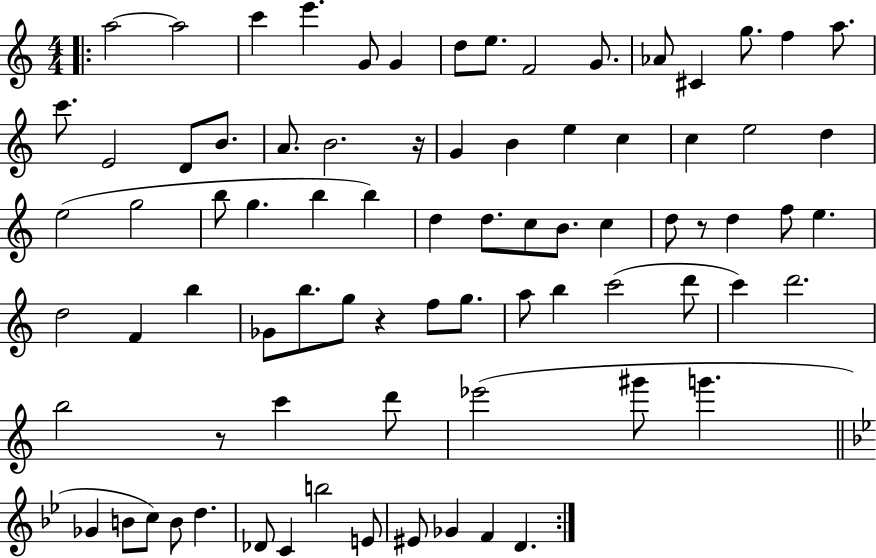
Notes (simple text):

A5/h A5/h C6/q E6/q. G4/e G4/q D5/e E5/e. F4/h G4/e. Ab4/e C#4/q G5/e. F5/q A5/e. C6/e. E4/h D4/e B4/e. A4/e. B4/h. R/s G4/q B4/q E5/q C5/q C5/q E5/h D5/q E5/h G5/h B5/e G5/q. B5/q B5/q D5/q D5/e. C5/e B4/e. C5/q D5/e R/e D5/q F5/e E5/q. D5/h F4/q B5/q Gb4/e B5/e. G5/e R/q F5/e G5/e. A5/e B5/q C6/h D6/e C6/q D6/h. B5/h R/e C6/q D6/e Eb6/h G#6/e G6/q. Gb4/q B4/e C5/e B4/e D5/q. Db4/e C4/q B5/h E4/e E#4/e Gb4/q F4/q D4/q.